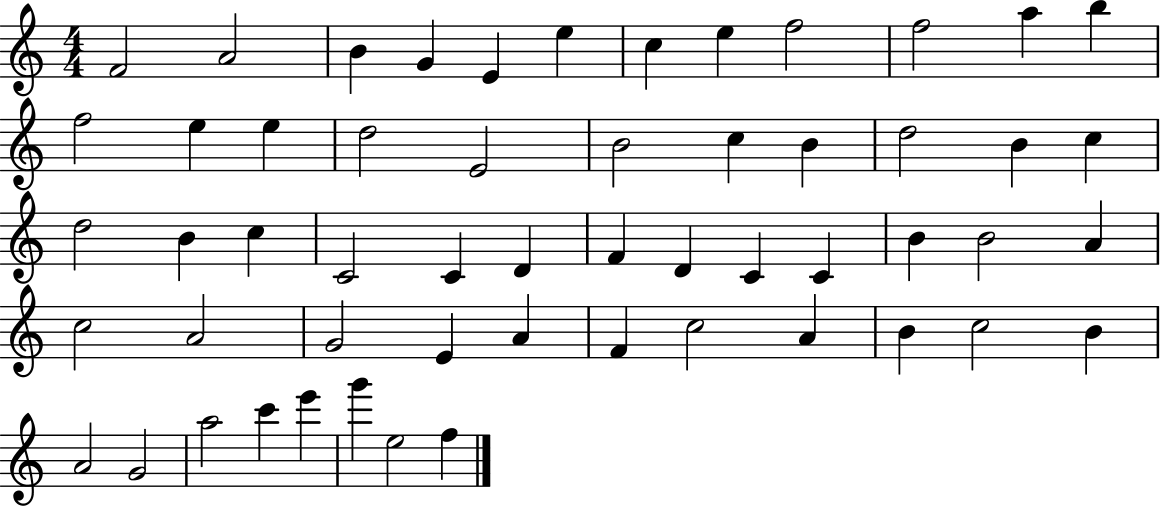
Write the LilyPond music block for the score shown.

{
  \clef treble
  \numericTimeSignature
  \time 4/4
  \key c \major
  f'2 a'2 | b'4 g'4 e'4 e''4 | c''4 e''4 f''2 | f''2 a''4 b''4 | \break f''2 e''4 e''4 | d''2 e'2 | b'2 c''4 b'4 | d''2 b'4 c''4 | \break d''2 b'4 c''4 | c'2 c'4 d'4 | f'4 d'4 c'4 c'4 | b'4 b'2 a'4 | \break c''2 a'2 | g'2 e'4 a'4 | f'4 c''2 a'4 | b'4 c''2 b'4 | \break a'2 g'2 | a''2 c'''4 e'''4 | g'''4 e''2 f''4 | \bar "|."
}